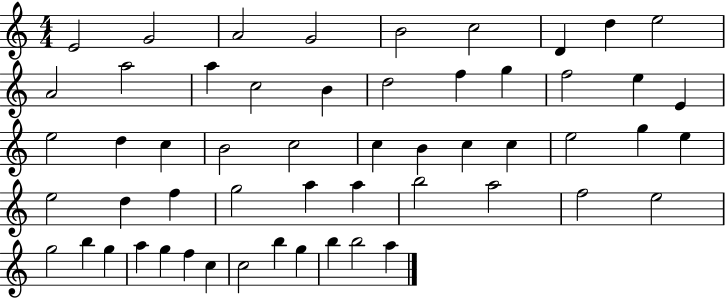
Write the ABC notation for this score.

X:1
T:
M:4/4
L:1/8
K:C
E4 G4 | A4 G4 | B4 c4 | D2 d2 e4 |
A4 a4 | a2 c4 B2 | d4 f2 g2 | f4 e2 E2 |
e4 d2 c2 | B4 c4 | c2 B2 c2 c2 | e4 g2 e2 |
e4 d2 f2 | g4 a2 a2 | b4 a4 | f4 e4 |
g4 b2 g2 | a2 g2 f2 c2 | c4 b2 g2 | b2 b4 a2 |]